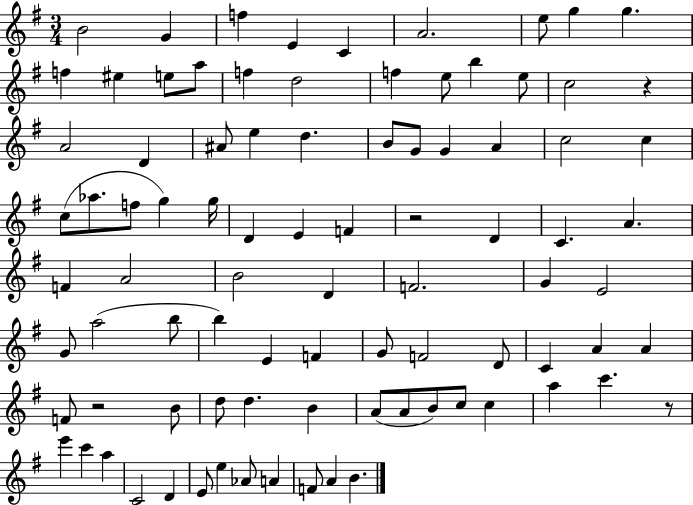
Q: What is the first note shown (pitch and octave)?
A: B4